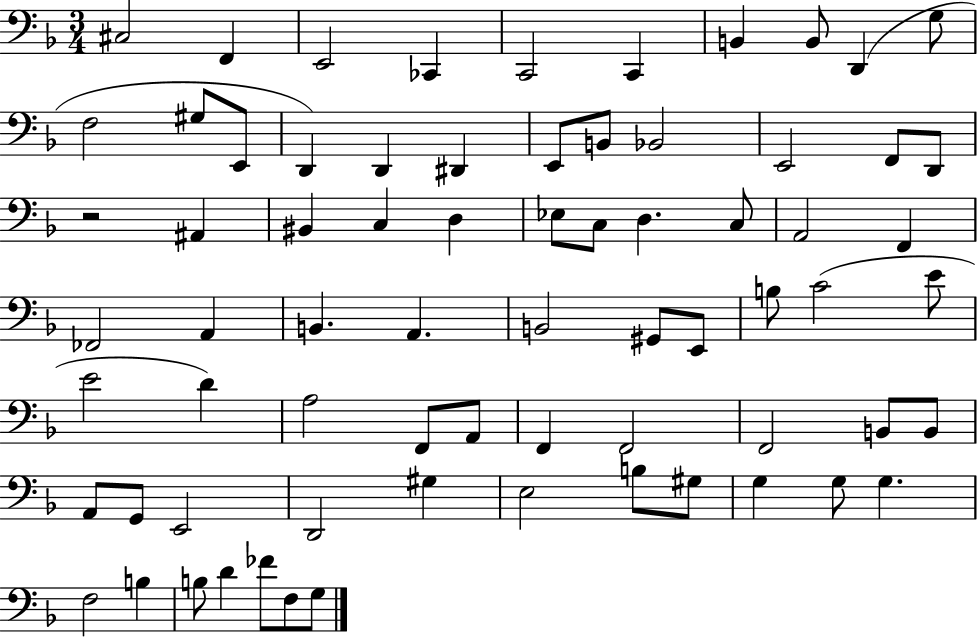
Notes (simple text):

C#3/h F2/q E2/h Cb2/q C2/h C2/q B2/q B2/e D2/q G3/e F3/h G#3/e E2/e D2/q D2/q D#2/q E2/e B2/e Bb2/h E2/h F2/e D2/e R/h A#2/q B#2/q C3/q D3/q Eb3/e C3/e D3/q. C3/e A2/h F2/q Fb2/h A2/q B2/q. A2/q. B2/h G#2/e E2/e B3/e C4/h E4/e E4/h D4/q A3/h F2/e A2/e F2/q F2/h F2/h B2/e B2/e A2/e G2/e E2/h D2/h G#3/q E3/h B3/e G#3/e G3/q G3/e G3/q. F3/h B3/q B3/e D4/q Fb4/e F3/e G3/e